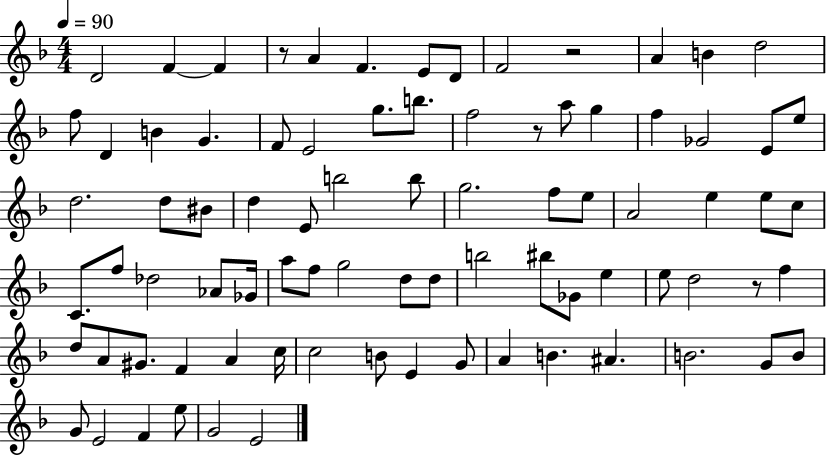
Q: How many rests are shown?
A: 4